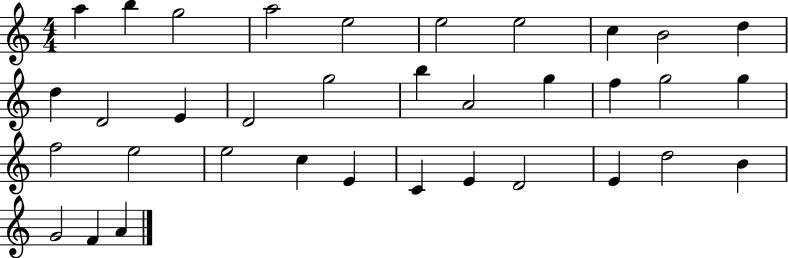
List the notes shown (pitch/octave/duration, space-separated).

A5/q B5/q G5/h A5/h E5/h E5/h E5/h C5/q B4/h D5/q D5/q D4/h E4/q D4/h G5/h B5/q A4/h G5/q F5/q G5/h G5/q F5/h E5/h E5/h C5/q E4/q C4/q E4/q D4/h E4/q D5/h B4/q G4/h F4/q A4/q